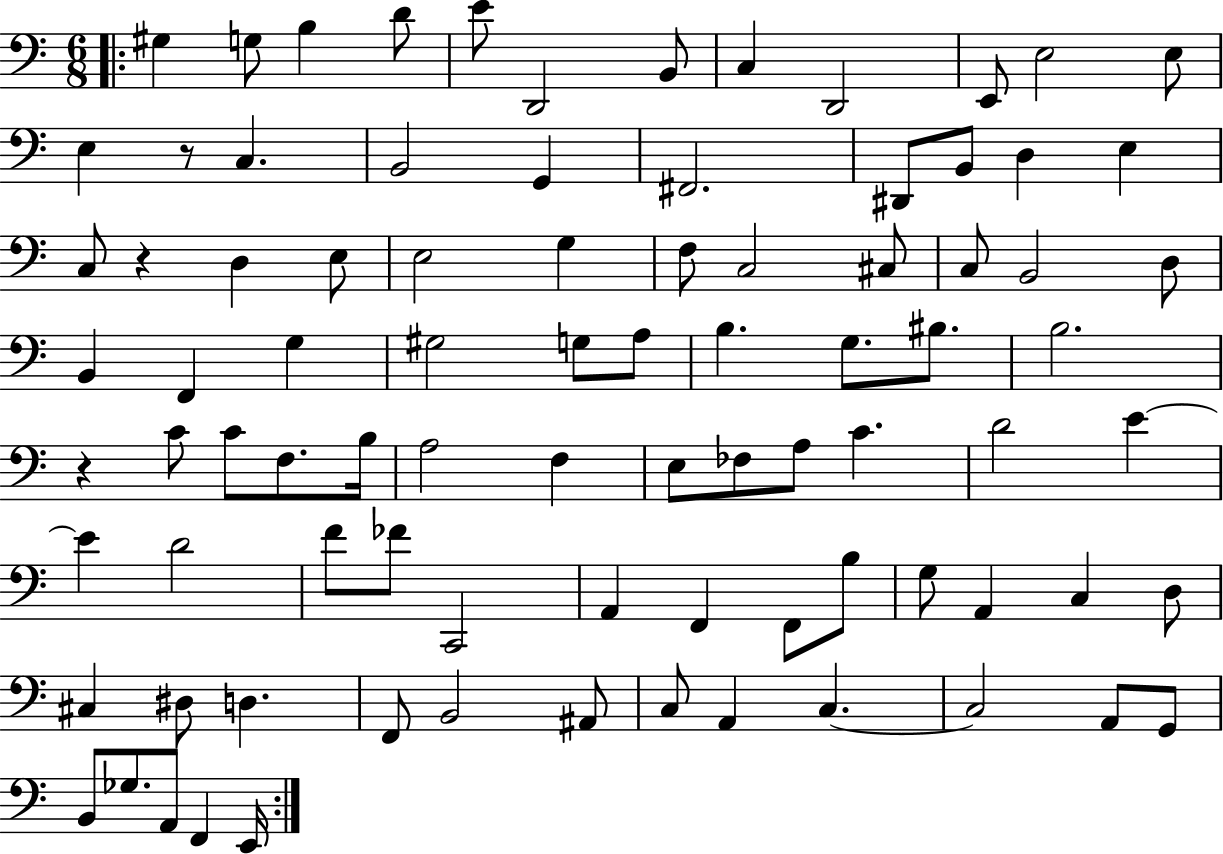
G#3/q G3/e B3/q D4/e E4/e D2/h B2/e C3/q D2/h E2/e E3/h E3/e E3/q R/e C3/q. B2/h G2/q F#2/h. D#2/e B2/e D3/q E3/q C3/e R/q D3/q E3/e E3/h G3/q F3/e C3/h C#3/e C3/e B2/h D3/e B2/q F2/q G3/q G#3/h G3/e A3/e B3/q. G3/e. B#3/e. B3/h. R/q C4/e C4/e F3/e. B3/s A3/h F3/q E3/e Fb3/e A3/e C4/q. D4/h E4/q E4/q D4/h F4/e Fb4/e C2/h A2/q F2/q F2/e B3/e G3/e A2/q C3/q D3/e C#3/q D#3/e D3/q. F2/e B2/h A#2/e C3/e A2/q C3/q. C3/h A2/e G2/e B2/e Gb3/e. A2/e F2/q E2/s